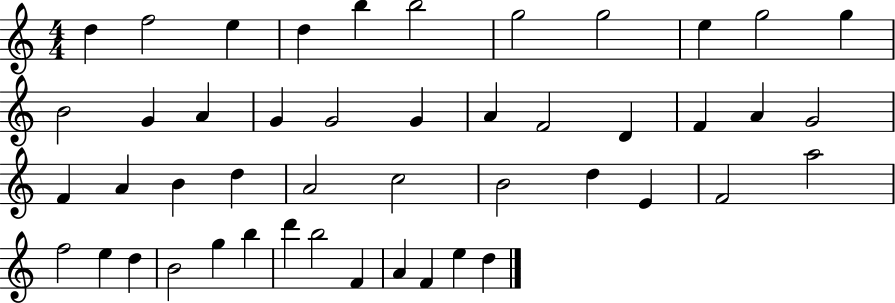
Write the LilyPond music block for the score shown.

{
  \clef treble
  \numericTimeSignature
  \time 4/4
  \key c \major
  d''4 f''2 e''4 | d''4 b''4 b''2 | g''2 g''2 | e''4 g''2 g''4 | \break b'2 g'4 a'4 | g'4 g'2 g'4 | a'4 f'2 d'4 | f'4 a'4 g'2 | \break f'4 a'4 b'4 d''4 | a'2 c''2 | b'2 d''4 e'4 | f'2 a''2 | \break f''2 e''4 d''4 | b'2 g''4 b''4 | d'''4 b''2 f'4 | a'4 f'4 e''4 d''4 | \break \bar "|."
}